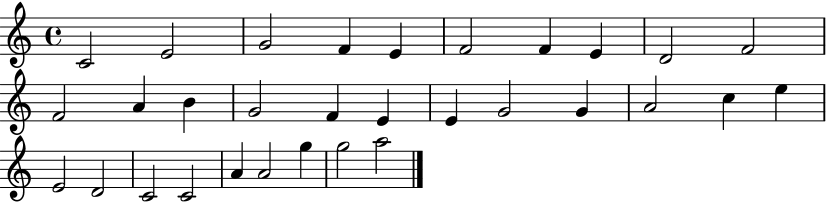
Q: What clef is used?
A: treble